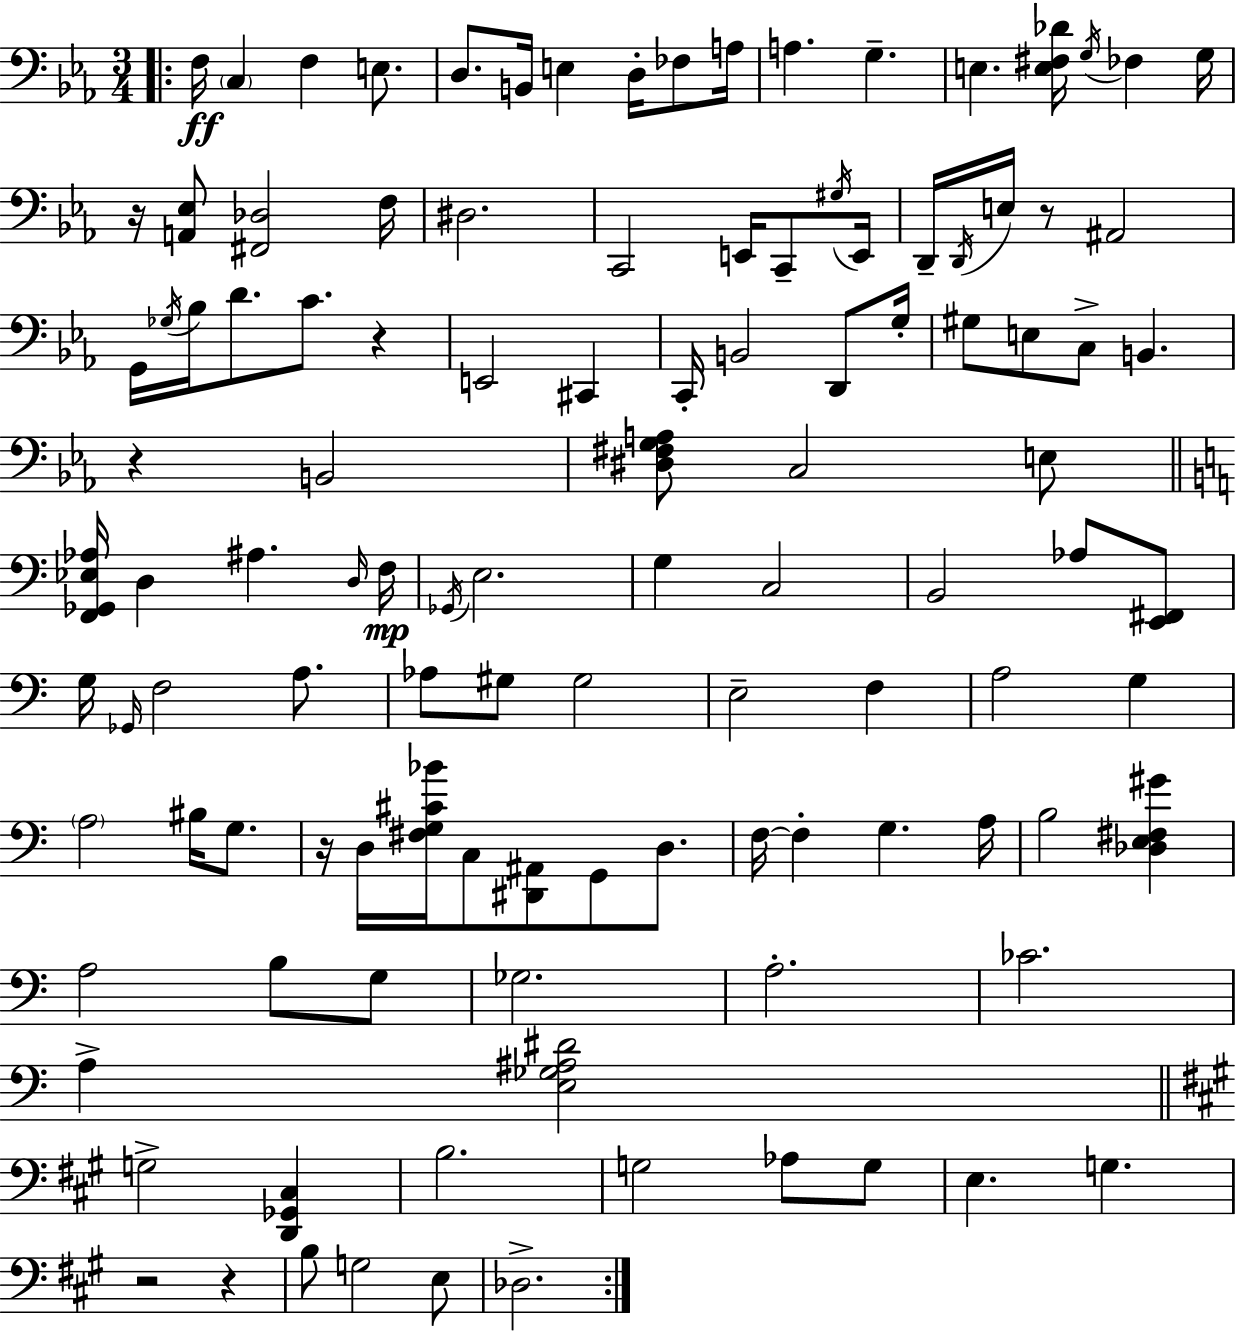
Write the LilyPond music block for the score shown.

{
  \clef bass
  \numericTimeSignature
  \time 3/4
  \key c \minor
  \repeat volta 2 { \bar ".|:" f16\ff \parenthesize c4 f4 e8. | d8. b,16 e4 d16-. fes8 a16 | a4. g4.-- | e4. <e fis des'>16 \acciaccatura { g16 } fes4 g16 | \break r16 <a, ees>8 <fis, des>2 f16 | dis2. | c,2 e,16 c,8-- \acciaccatura { gis16 } e,16 | d,16-- \acciaccatura { d,16 } e16 r8 ais,2 | \break g,16 \acciaccatura { ges16 } bes16 d'8. c'8. r4 | e,2 cis,4 | c,16-. b,2 d,8 g16-. | gis8 e8 c8-> b,4. | \break r4 b,2 | <dis fis g a>8 c2 e8 | \bar "||" \break \key c \major <f, ges, ees aes>16 d4 ais4. \grace { d16 } f16\mp | \acciaccatura { ges,16 } e2. | g4 c2 | b,2 aes8 <e, fis,>8 | \break g16 \grace { ges,16 } f2 a8. | aes8 gis8 gis2 | e2-- f4 | a2 g4 | \break \parenthesize a2 bis16 g8. | r16 d16 <fis g cis' bes'>16 c8 <dis, ais,>8 g,8 d8. | f16~ f4-. g4. a16 | b2 <des e fis gis'>4 | \break a2 b8 g8 | ges2. | a2.-. | ces'2. | \break a4-> <e ges ais dis'>2 | \bar "||" \break \key a \major g2-> <d, ges, cis>4 | b2. | g2 aes8 g8 | e4. g4. | \break r2 r4 | b8 g2 e8 | des2.-> | }
}